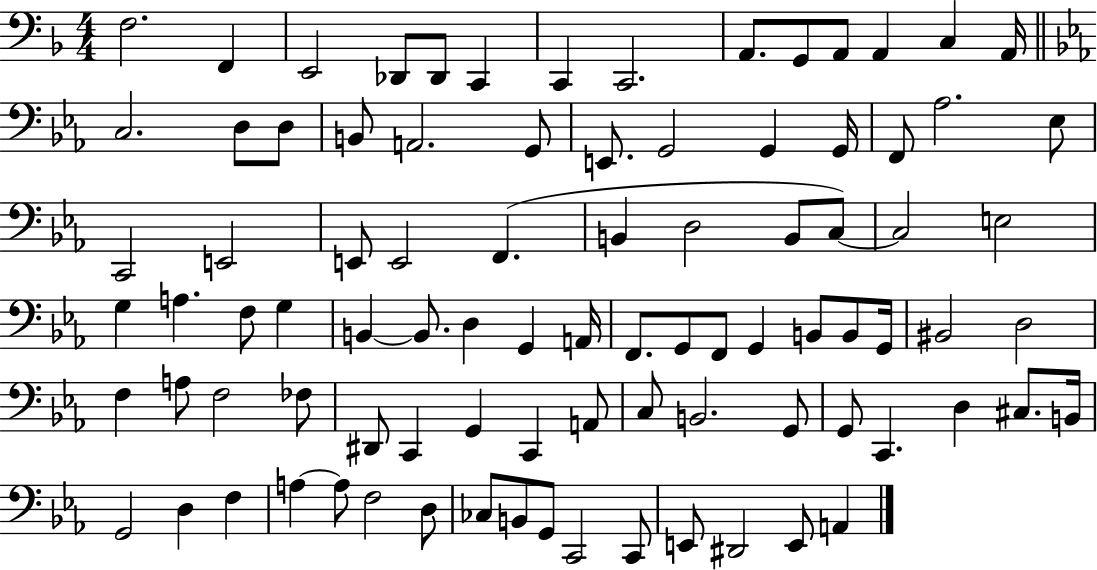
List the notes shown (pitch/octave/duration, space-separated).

F3/h. F2/q E2/h Db2/e Db2/e C2/q C2/q C2/h. A2/e. G2/e A2/e A2/q C3/q A2/s C3/h. D3/e D3/e B2/e A2/h. G2/e E2/e. G2/h G2/q G2/s F2/e Ab3/h. Eb3/e C2/h E2/h E2/e E2/h F2/q. B2/q D3/h B2/e C3/e C3/h E3/h G3/q A3/q. F3/e G3/q B2/q B2/e. D3/q G2/q A2/s F2/e. G2/e F2/e G2/q B2/e B2/e G2/s B#2/h D3/h F3/q A3/e F3/h Fb3/e D#2/e C2/q G2/q C2/q A2/e C3/e B2/h. G2/e G2/e C2/q. D3/q C#3/e. B2/s G2/h D3/q F3/q A3/q A3/e F3/h D3/e Cb3/e B2/e G2/e C2/h C2/e E2/e D#2/h E2/e A2/q